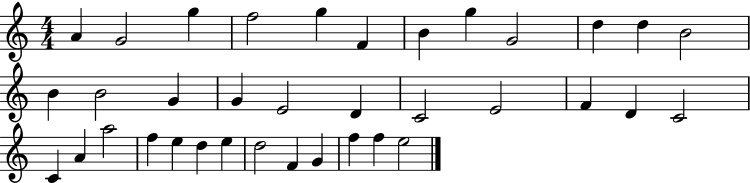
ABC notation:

X:1
T:
M:4/4
L:1/8
K:C
A2 G4 g2 | f4 g2 F2 | B2 g2 G4 | d2 d2 B4 |
B2 B4 G2 | G2 E4 D2 | C4 E4 | F2 D2 C4 |
C2 A2 a4 | f2 e2 d2 e2 | d4 F2 G2 | f2 f2 e4 |]